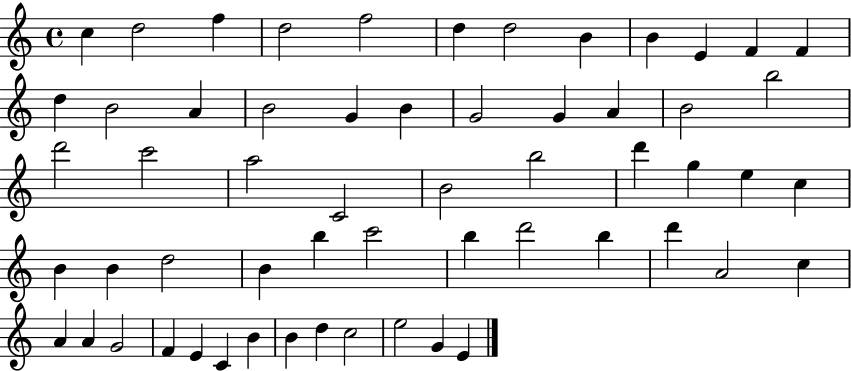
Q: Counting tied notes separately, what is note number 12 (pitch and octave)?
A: F4